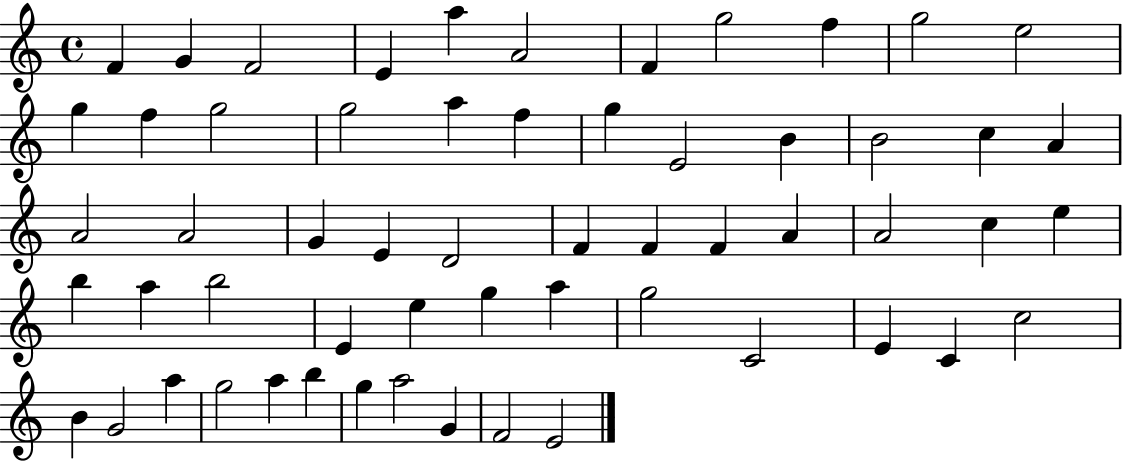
X:1
T:
M:C
L:1/8
K:C
F2 G2 F4 | E2 a2 A4 | F2 g4 f2 | g4 e4 |
g2 f2 g4 | g4 a2 f2 | g2 E4 B2 | B4 c2 A2 |
A4 A4 | G2 E2 D4 | F2 F2 F2 A2 | A4 c2 e2 |
b2 a2 b4 | E2 e2 g2 a2 | g4 C4 | E2 C2 c4 |
B2 G4 a2 | g4 a2 b2 | g2 a4 G2 | F4 E4 |]